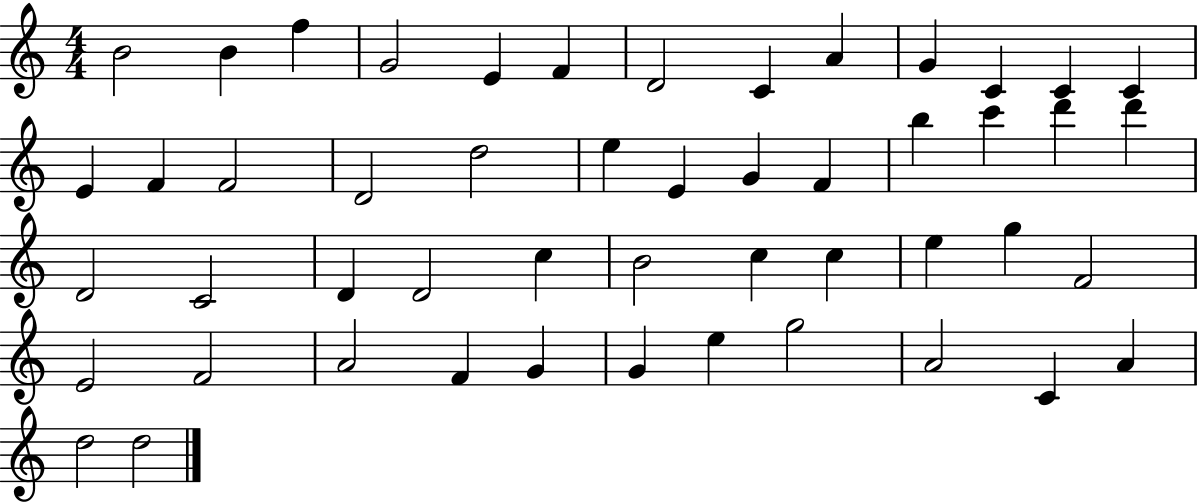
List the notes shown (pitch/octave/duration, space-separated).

B4/h B4/q F5/q G4/h E4/q F4/q D4/h C4/q A4/q G4/q C4/q C4/q C4/q E4/q F4/q F4/h D4/h D5/h E5/q E4/q G4/q F4/q B5/q C6/q D6/q D6/q D4/h C4/h D4/q D4/h C5/q B4/h C5/q C5/q E5/q G5/q F4/h E4/h F4/h A4/h F4/q G4/q G4/q E5/q G5/h A4/h C4/q A4/q D5/h D5/h